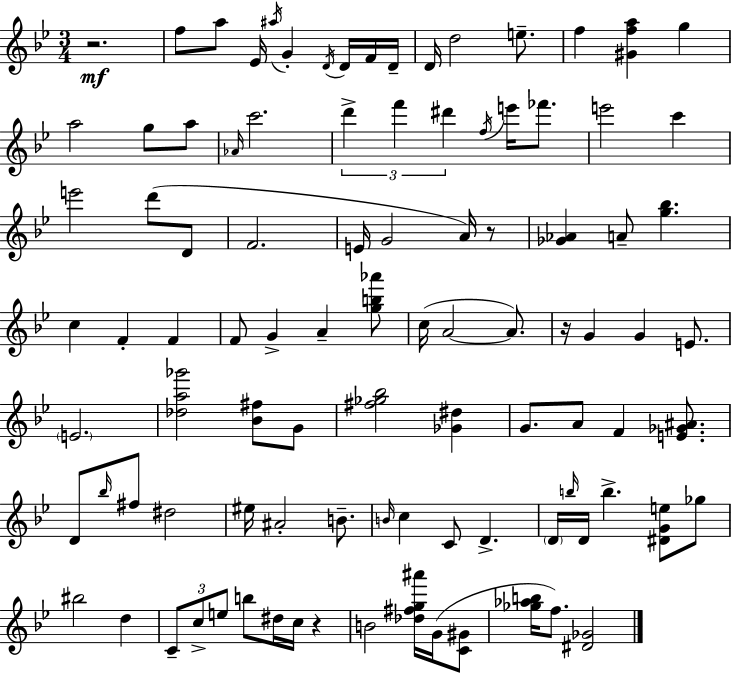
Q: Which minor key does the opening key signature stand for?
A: G minor